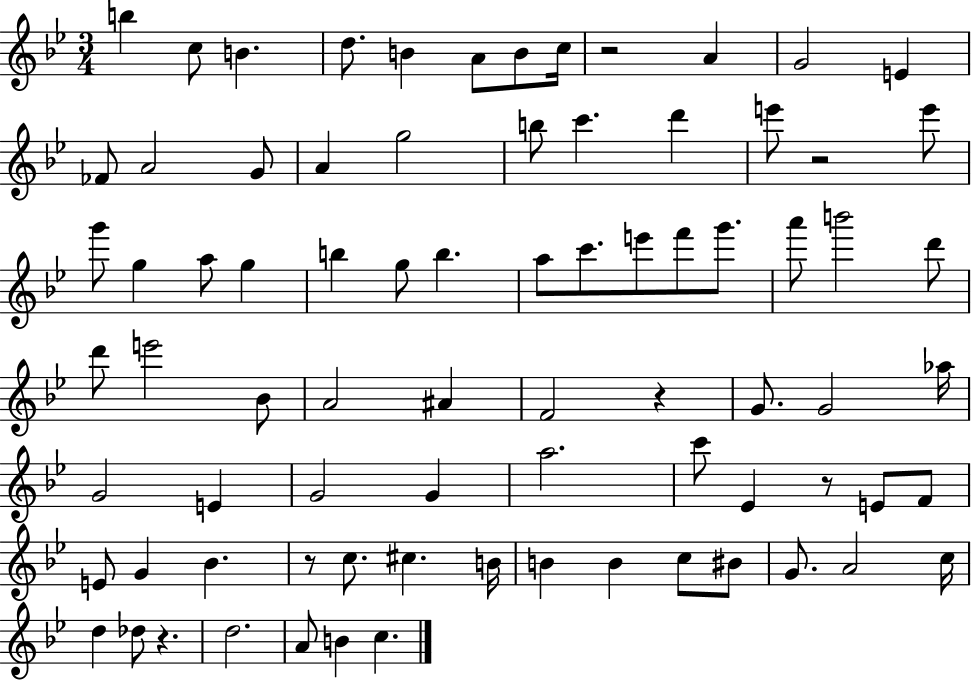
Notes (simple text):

B5/q C5/e B4/q. D5/e. B4/q A4/e B4/e C5/s R/h A4/q G4/h E4/q Fb4/e A4/h G4/e A4/q G5/h B5/e C6/q. D6/q E6/e R/h E6/e G6/e G5/q A5/e G5/q B5/q G5/e B5/q. A5/e C6/e. E6/e F6/e G6/e. A6/e B6/h D6/e D6/e E6/h Bb4/e A4/h A#4/q F4/h R/q G4/e. G4/h Ab5/s G4/h E4/q G4/h G4/q A5/h. C6/e Eb4/q R/e E4/e F4/e E4/e G4/q Bb4/q. R/e C5/e. C#5/q. B4/s B4/q B4/q C5/e B#4/e G4/e. A4/h C5/s D5/q Db5/e R/q. D5/h. A4/e B4/q C5/q.